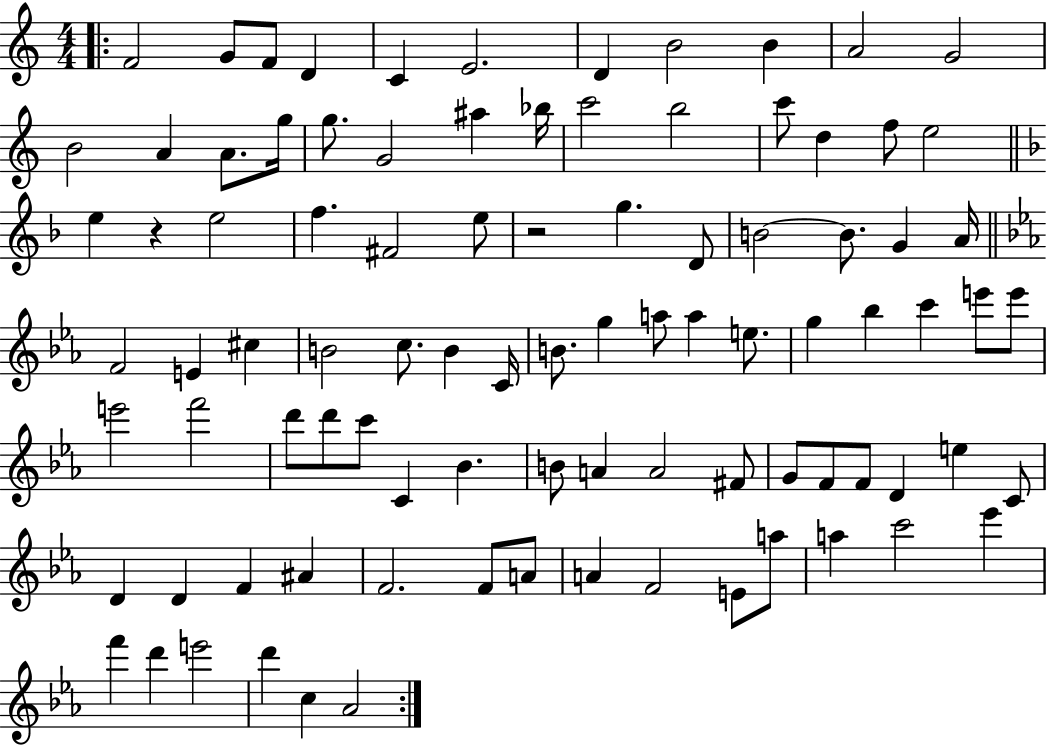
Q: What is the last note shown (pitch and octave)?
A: Ab4